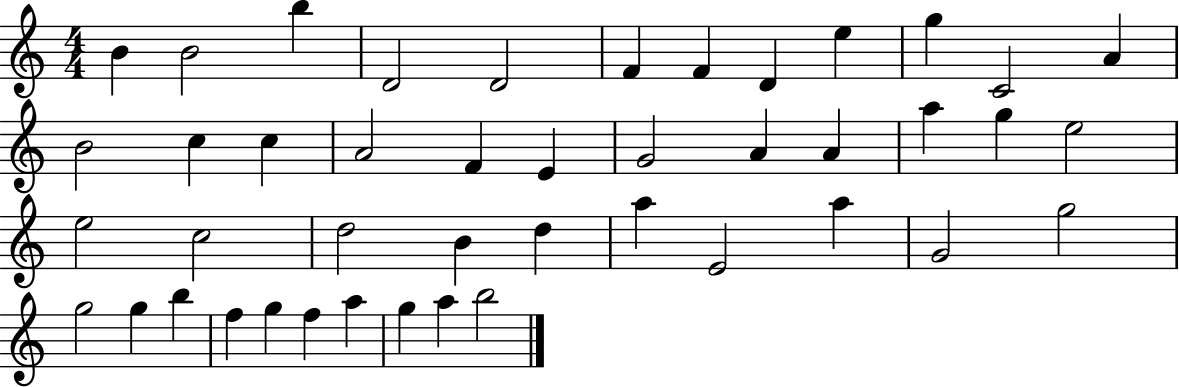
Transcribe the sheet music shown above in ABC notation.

X:1
T:
M:4/4
L:1/8
K:C
B2 B4 b2 | D4 D4 | F2 F2 D2 e2 | g2 C4 A2 |
B4 c2 c2 | A4 F2 E2 | G4 A2 A2 | a2 g2 e4 |
e4 c4 | d4 B2 d2 | a2 E4 a2 | G4 g4 |
g4 g2 b2 | f2 g2 f2 a2 | g2 a2 b4 |]